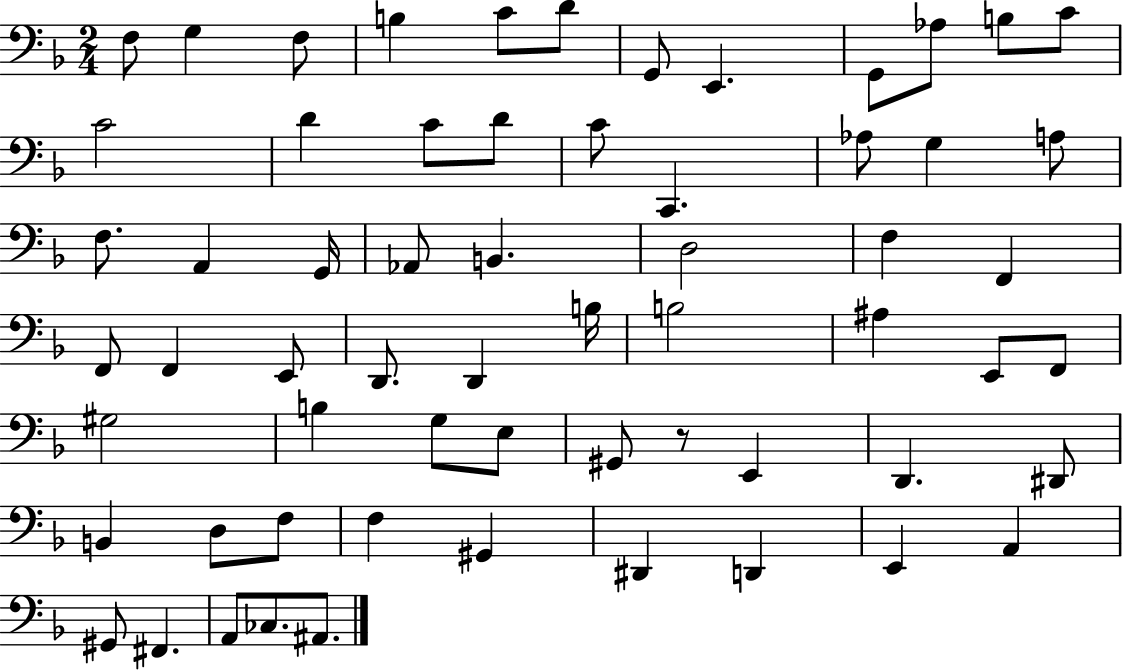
F3/e G3/q F3/e B3/q C4/e D4/e G2/e E2/q. G2/e Ab3/e B3/e C4/e C4/h D4/q C4/e D4/e C4/e C2/q. Ab3/e G3/q A3/e F3/e. A2/q G2/s Ab2/e B2/q. D3/h F3/q F2/q F2/e F2/q E2/e D2/e. D2/q B3/s B3/h A#3/q E2/e F2/e G#3/h B3/q G3/e E3/e G#2/e R/e E2/q D2/q. D#2/e B2/q D3/e F3/e F3/q G#2/q D#2/q D2/q E2/q A2/q G#2/e F#2/q. A2/e Cb3/e. A#2/e.